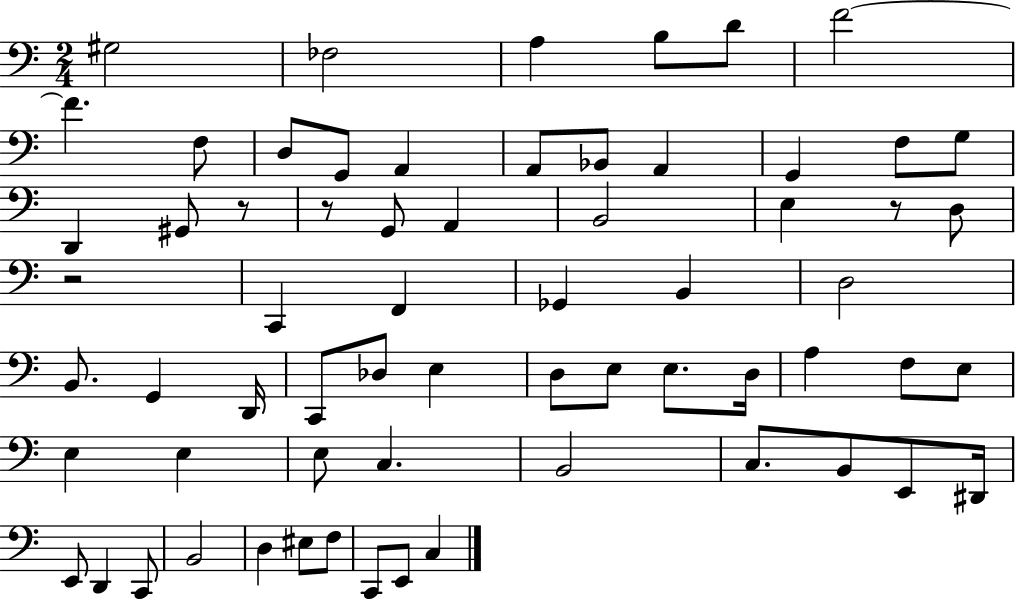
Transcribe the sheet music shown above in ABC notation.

X:1
T:
M:2/4
L:1/8
K:C clef=bass
^G,4 | _F,4 | A,2 B, D | F4- |
F3 F, | D, G,, A,,2 | A,, _B,, A,,2 | G,,2 F, G, |
D,,2 ^G,, z | z G,, A,,2 | B,,4 | E,2 z D, |
z4 | C,,2 F,,2 | _G,,2 B,,2 | D,4 |
B,,3/2 G,,2 D,,/2 | C,, _D, E,2 | D, E, E,3/2 D,/2 | A,2 F, E, |
E,2 E,2 | E, C,3 | B,,4 | C,3/2 B,, E,, ^D,,/2 |
E,, D,,2 C,, | B,,4 | D,2 ^E, F, | C,, E,, C,2 |]